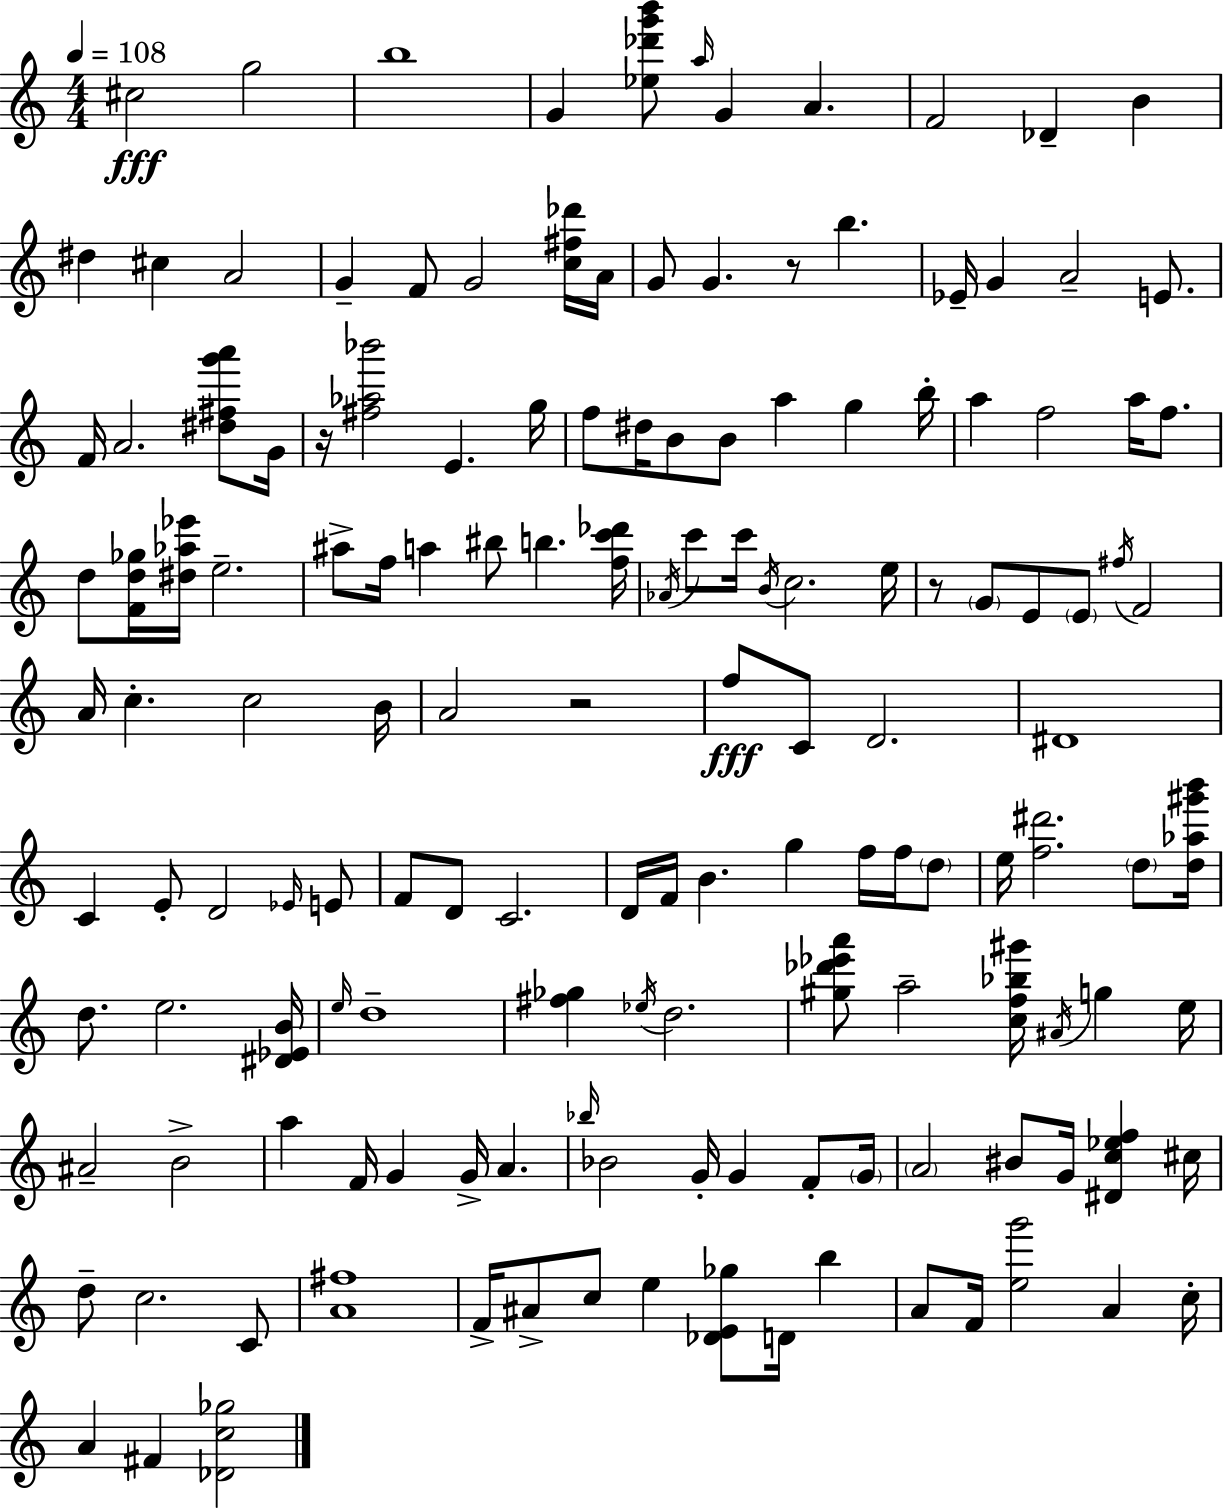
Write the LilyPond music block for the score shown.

{
  \clef treble
  \numericTimeSignature
  \time 4/4
  \key c \major
  \tempo 4 = 108
  cis''2\fff g''2 | b''1 | g'4 <ees'' des''' g''' b'''>8 \grace { a''16 } g'4 a'4. | f'2 des'4-- b'4 | \break dis''4 cis''4 a'2 | g'4-- f'8 g'2 <c'' fis'' des'''>16 a'16 | g'8 g'4. r8 b''4. | ees'16-- g'4 a'2-- e'8. | \break f'16 a'2. <dis'' fis'' g''' a'''>8 g'16 | r16 <fis'' aes'' bes'''>2 e'4. g''16 | f''8 dis''16 b'8 b'8 a''4 g''4 b''16-. | a''4 f''2 a''16 f''8. | \break d''8 <f' d'' ges''>16 <dis'' aes'' ees'''>16 e''2.-- | ais''8-> f''16 a''4 bis''8 b''4. <f'' c''' des'''>16 | \acciaccatura { aes'16 } c'''8 c'''16 \acciaccatura { b'16 } c''2. e''16 | r8 \parenthesize g'8 e'8 \parenthesize e'8 \acciaccatura { fis''16 } f'2 | \break a'16 c''4.-. c''2 b'16 | a'2 r2 | f''8\fff c'8 d'2. | dis'1 | \break c'4 e'8-. d'2 \grace { ees'16 } e'8 | f'8 d'8 c'2. | d'16 f'16 b'4. g''4 f''16 f''16 \parenthesize d''8 | e''16 <f'' dis'''>2. \parenthesize d''8 <d'' aes'' gis''' b'''>16 | \break d''8. e''2. <dis' ees' b'>16 | \grace { e''16 } d''1-- | <fis'' ges''>4 \acciaccatura { ees''16 } d''2. | <gis'' des''' ees''' a'''>8 a''2-- <c'' f'' bes'' gis'''>16 \acciaccatura { ais'16 } g''4 e''16 | \break ais'2-- b'2-> | a''4 f'16 g'4 g'16-> a'4. | \grace { bes''16 } bes'2 g'16-. g'4 f'8-. \parenthesize g'16 | \parenthesize a'2 bis'8 g'16 <dis' c'' ees'' f''>4 cis''16 | \break d''8-- c''2. c'8 | <a' fis''>1 | f'16-> ais'8-> c''8 e''4 <des' e' ges''>8 d'16 b''4 | a'8 f'16 <e'' g'''>2 a'4 c''16-. | \break a'4 fis'4 <des' c'' ges''>2 | \bar "|."
}